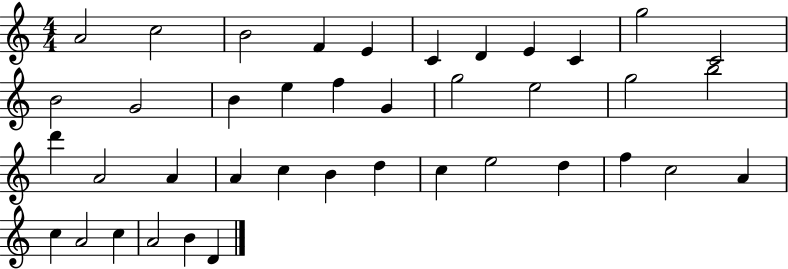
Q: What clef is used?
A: treble